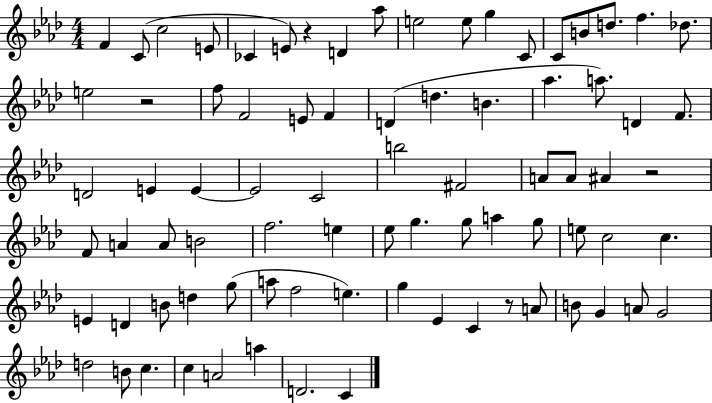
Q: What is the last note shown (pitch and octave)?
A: C4